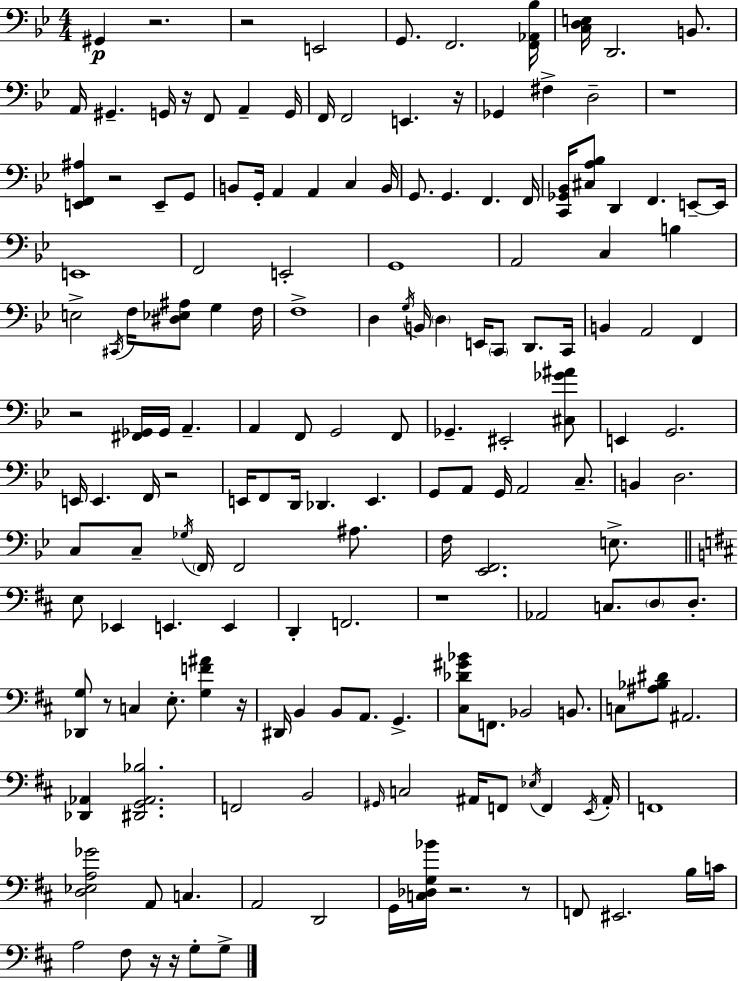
G#2/q R/h. R/h E2/h G2/e. F2/h. [F2,Ab2,Bb3]/s [C3,D3,E3]/s D2/h. B2/e. A2/s G#2/q. G2/s R/s F2/e A2/q G2/s F2/s F2/h E2/q. R/s Gb2/q F#3/q D3/h R/w [E2,F2,A#3]/q R/h E2/e G2/e B2/e G2/s A2/q A2/q C3/q B2/s G2/e. G2/q. F2/q. F2/s [C2,Gb2,Bb2]/s [C#3,A3,Bb3]/e D2/q F2/q. E2/e E2/s E2/w F2/h E2/h G2/w A2/h C3/q B3/q E3/h {C#2/s} F3/s [D#3,Eb3,A#3]/e G3/q F3/s F3/w D3/q {G3/s} B2/s D3/q E2/s C2/e D2/e. C2/s B2/q A2/h F2/q R/h [F#2,Gb2]/s Gb2/s A2/q. A2/q F2/e G2/h F2/e Gb2/q. E#2/h [C#3,Gb4,A#4]/e E2/q G2/h. E2/s E2/q. F2/s R/h E2/s F2/e D2/s Db2/q. E2/q. G2/e A2/e G2/s A2/h C3/e. B2/q D3/h. C3/e C3/e {Gb3/s} F2/s F2/h A#3/e. F3/s [Eb2,F2]/h. E3/e. E3/e Eb2/q E2/q. E2/q D2/q F2/h. R/w Ab2/h C3/e. D3/e D3/e. [Db2,G3]/e R/e C3/q E3/e. [G3,F4,A#4]/q R/s D#2/s B2/q B2/e A2/e. G2/q. [C#3,Db4,G#4,Bb4]/e F2/e. Bb2/h B2/e. C3/e [A#3,Bb3,D#4]/e A#2/h. [Db2,Ab2]/q [D#2,G2,Ab2,Bb3]/h. F2/h B2/h {G#2/s} C3/h A#2/s F2/e {Eb3/s} F2/q {E2/s} A#2/s F2/w [D3,Eb3,A3,Gb4]/h A2/e C3/q. A2/h D2/h G2/s [C3,Db3,G3,Bb4]/s R/h. R/e F2/e E#2/h. B3/s C4/s A3/h F#3/e R/s R/s G3/e G3/e